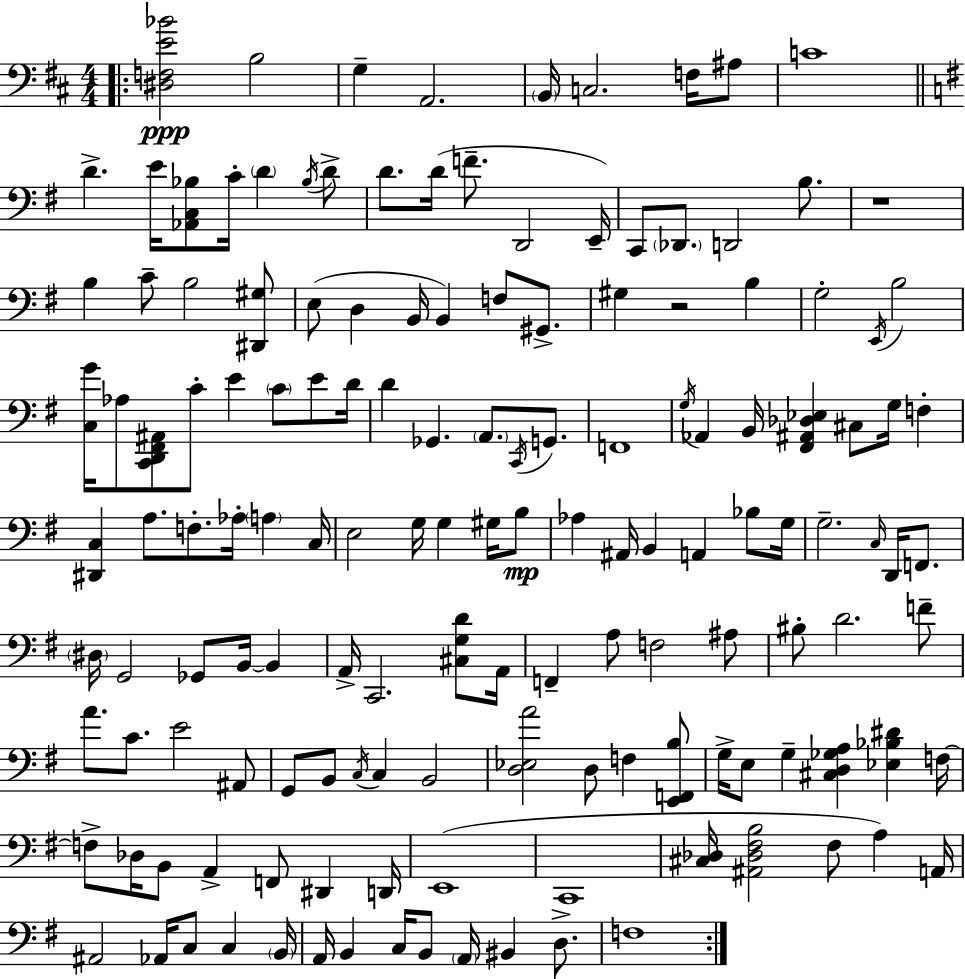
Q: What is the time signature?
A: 4/4